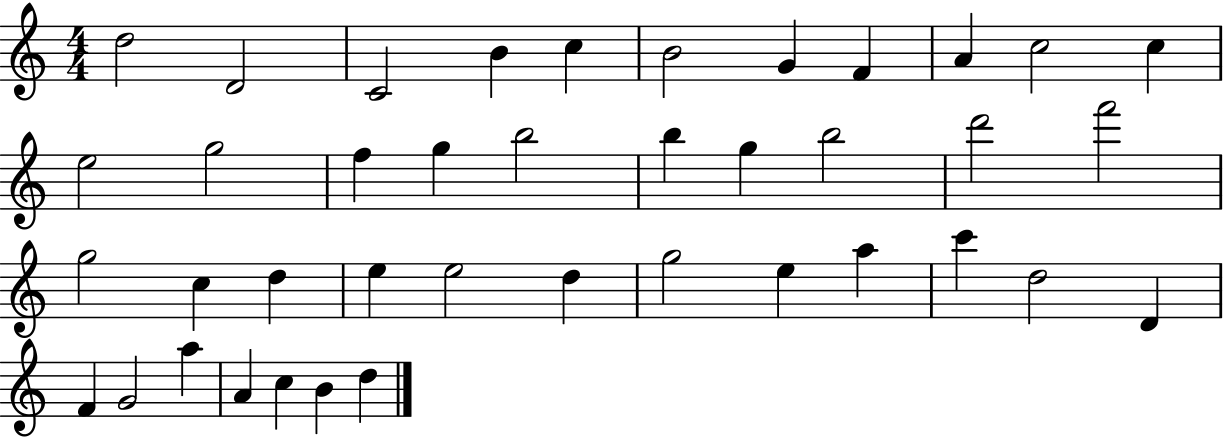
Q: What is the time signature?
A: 4/4